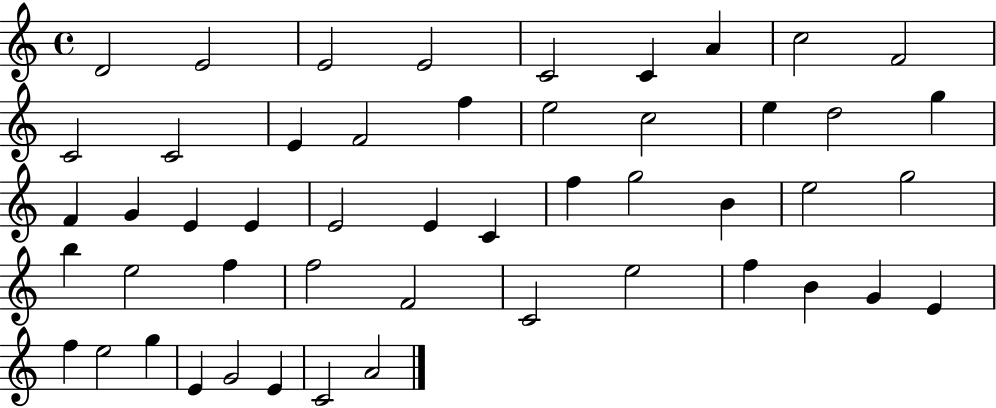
{
  \clef treble
  \time 4/4
  \defaultTimeSignature
  \key c \major
  d'2 e'2 | e'2 e'2 | c'2 c'4 a'4 | c''2 f'2 | \break c'2 c'2 | e'4 f'2 f''4 | e''2 c''2 | e''4 d''2 g''4 | \break f'4 g'4 e'4 e'4 | e'2 e'4 c'4 | f''4 g''2 b'4 | e''2 g''2 | \break b''4 e''2 f''4 | f''2 f'2 | c'2 e''2 | f''4 b'4 g'4 e'4 | \break f''4 e''2 g''4 | e'4 g'2 e'4 | c'2 a'2 | \bar "|."
}